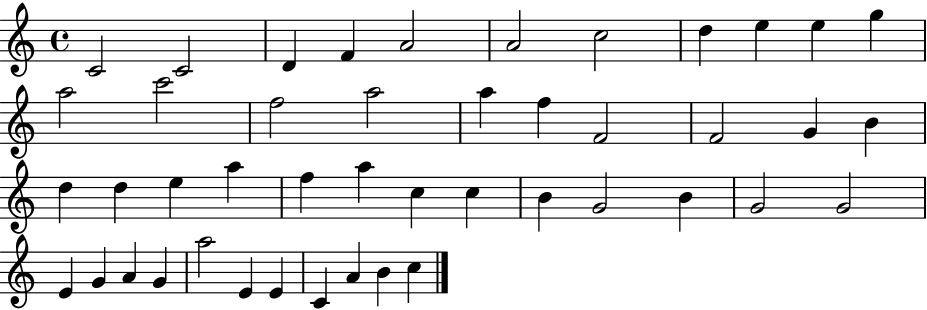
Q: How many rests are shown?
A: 0